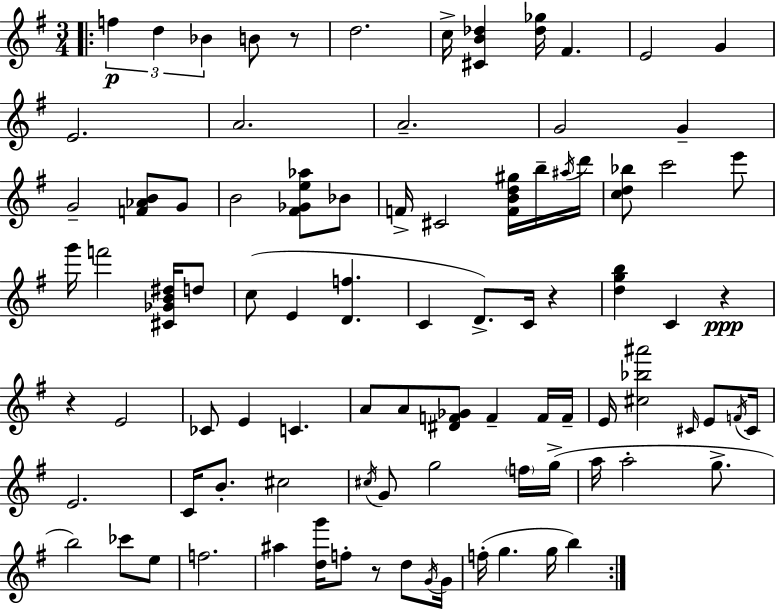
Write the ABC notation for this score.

X:1
T:
M:3/4
L:1/8
K:G
|: (3!p!=f2 d2 _B2 =B z | d6 | !accent!c/2 [^CB_d]2 [_d_g]/2 F3 | E4 G2 |
E6 | A6 | !tenuto!A6 | G4 !tenuto!G2 |
!tenuto!G4 [=F_AB] G | B4 [F_Ge_a] _B | !accent!=F/2 ^C4 [=FBd^g]/2 !tenuto!b/2 {/^a/2} d'/2 | [cd_b] c'4 e' |
g'/2 =f'4 [^C_GB^d]/2 =d | (c E2 [D=f]3 | C2 !accent!D3/2) C/2 z2 | [dgb]2 C2 !ppp!z2 |
z2 E4 | _C E2 =C3 | A A [^D=F_G] !tenuto!=F2 =F/2 !tenuto!=F/2 | E/2 [^c_b^a']4 {^C/2} E {/=F/2} ^C/2 |
E6 | C/2 .B3/2 ^c4 | {/^c/2} G g4 =f/2 (!accent!g/2 | a/2 .a4 !accent!g3/2 |
b4) _c' e | =f6 | ^a2 [dg']/2 .=f z d {/G/2} G/2 | (.=f/2 g3 g/2 b2) :|